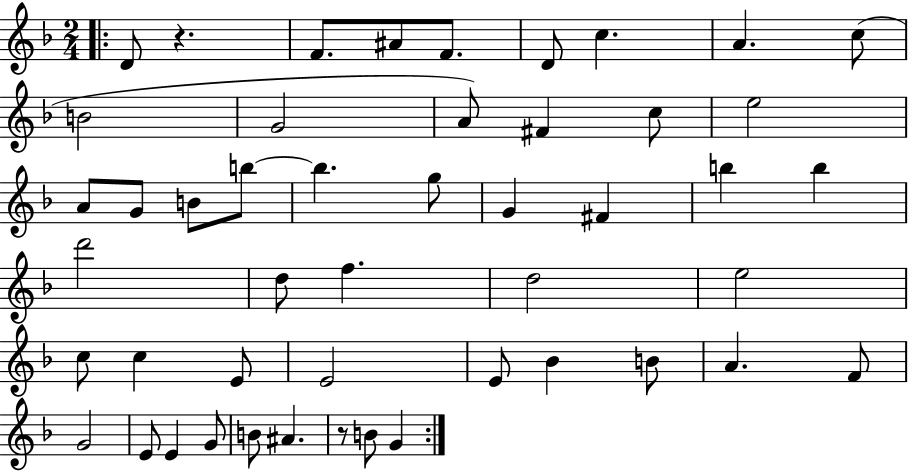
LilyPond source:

{
  \clef treble
  \numericTimeSignature
  \time 2/4
  \key f \major
  \repeat volta 2 { \bar ".|:" d'8 r4. | f'8. ais'8 f'8. | d'8 c''4. | a'4. c''8( | \break b'2 | g'2 | a'8) fis'4 c''8 | e''2 | \break a'8 g'8 b'8 b''8~ | b''4. g''8 | g'4 fis'4 | b''4 b''4 | \break d'''2 | d''8 f''4. | d''2 | e''2 | \break c''8 c''4 e'8 | e'2 | e'8 bes'4 b'8 | a'4. f'8 | \break g'2 | e'8 e'4 g'8 | b'8 ais'4. | r8 b'8 g'4 | \break }
}